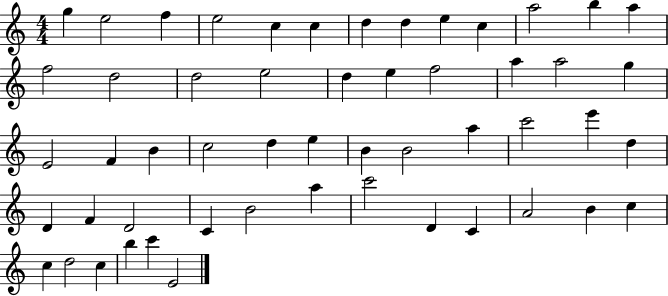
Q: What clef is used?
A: treble